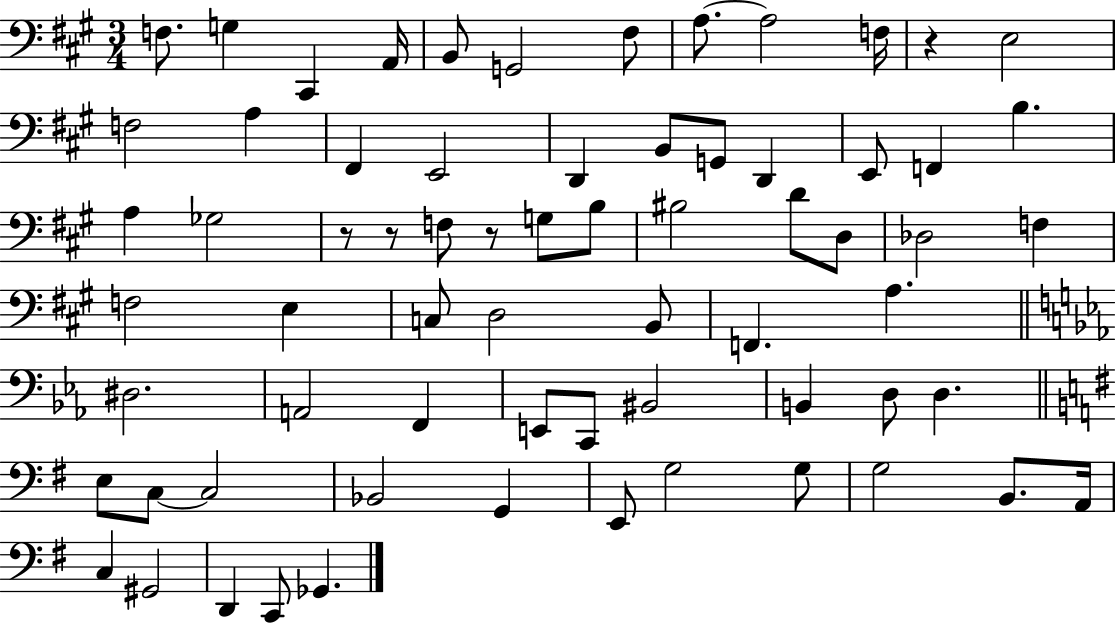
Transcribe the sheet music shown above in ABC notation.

X:1
T:
M:3/4
L:1/8
K:A clef=bass
=F,3/2 =G,2 C,,2 A,,/2 | B,, =G,,4 F, | A,3/2- A,4 =F,/2 | z2 E,4 |
=F,4 A,2 | F,,2 E,,4 | D,,2 B,, =G,, D,,2 | E,, =F,,2 B,3 |
A,2 _G,4 | z z =F, z =G, B, | ^B,4 D D, | _D,4 =F,2 |
=F,4 E,2 | =C, D,4 B,, | =F,,3 A,3 ||
K:Cm clef=bass
^D,6 | =A,,4 F,,2 | =E,, C,, ^B,,4 | =B,,2 D, D,3 ||
K:G clef=bass
E, C,- C,4 | _B,,4 G,,2 | E,, G,4 G, | G,4 B,,3/2 A,,/2 |
C,2 ^G,,4 | D,,2 C,, _G,,3 |]